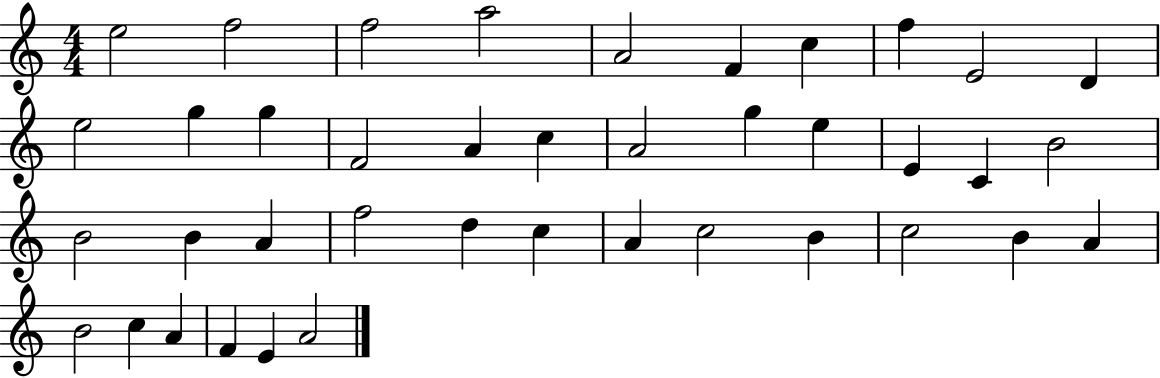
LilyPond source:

{
  \clef treble
  \numericTimeSignature
  \time 4/4
  \key c \major
  e''2 f''2 | f''2 a''2 | a'2 f'4 c''4 | f''4 e'2 d'4 | \break e''2 g''4 g''4 | f'2 a'4 c''4 | a'2 g''4 e''4 | e'4 c'4 b'2 | \break b'2 b'4 a'4 | f''2 d''4 c''4 | a'4 c''2 b'4 | c''2 b'4 a'4 | \break b'2 c''4 a'4 | f'4 e'4 a'2 | \bar "|."
}